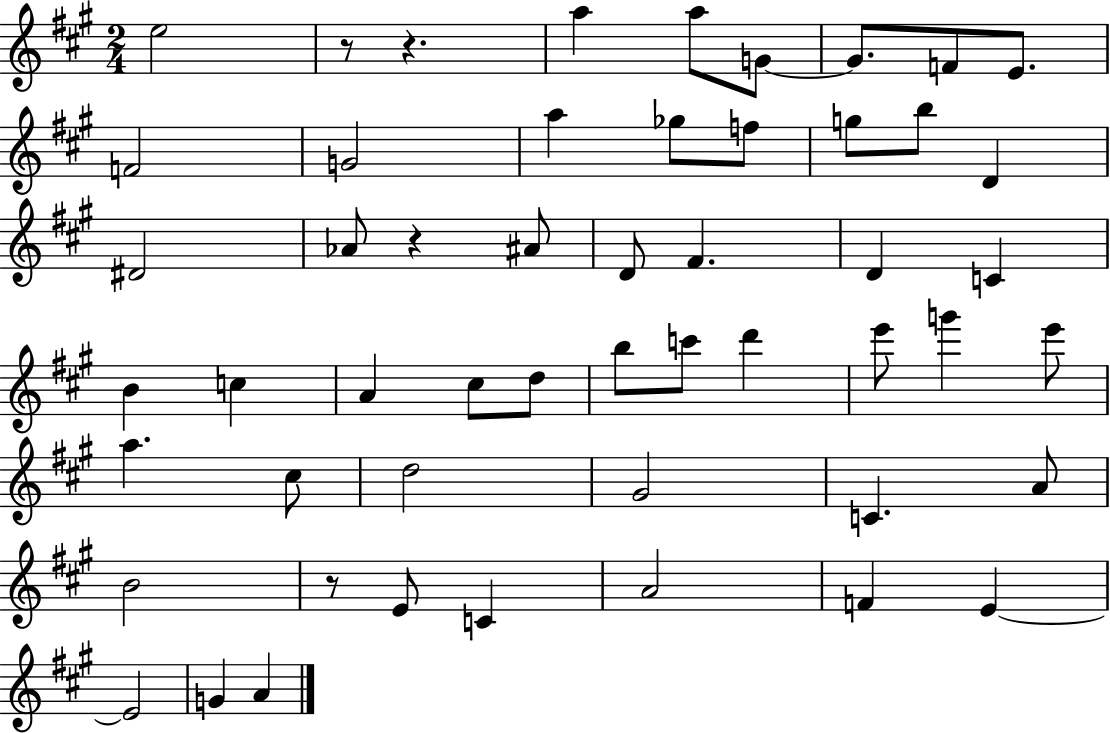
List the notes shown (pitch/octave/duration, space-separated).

E5/h R/e R/q. A5/q A5/e G4/e G4/e. F4/e E4/e. F4/h G4/h A5/q Gb5/e F5/e G5/e B5/e D4/q D#4/h Ab4/e R/q A#4/e D4/e F#4/q. D4/q C4/q B4/q C5/q A4/q C#5/e D5/e B5/e C6/e D6/q E6/e G6/q E6/e A5/q. C#5/e D5/h G#4/h C4/q. A4/e B4/h R/e E4/e C4/q A4/h F4/q E4/q E4/h G4/q A4/q